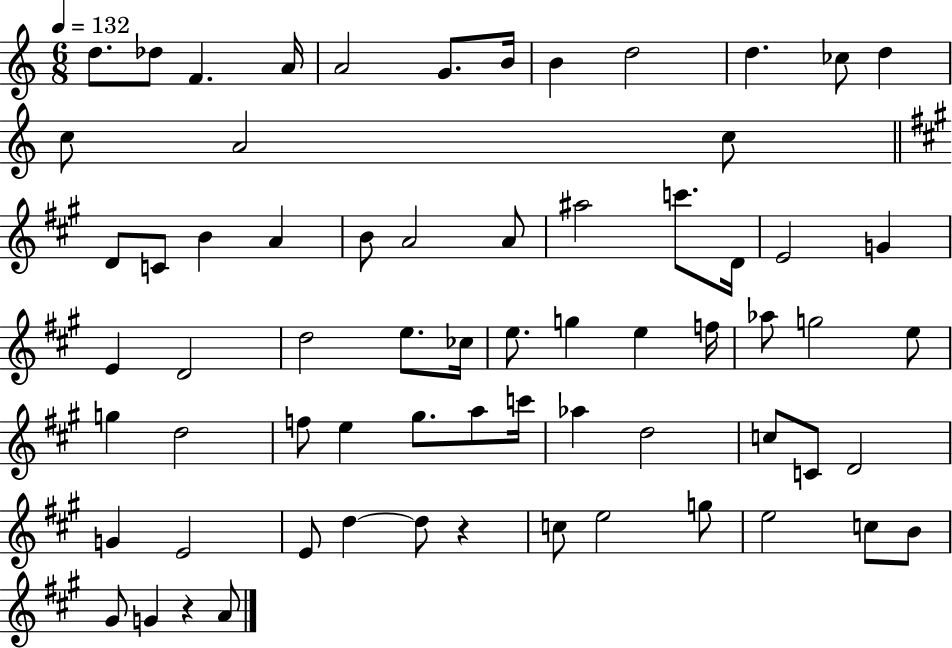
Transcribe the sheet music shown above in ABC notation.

X:1
T:
M:6/8
L:1/8
Q:1/4=132
K:C
d3/2 _d F3 A/2 | A4 G3/2 B/2 | B2 d4 | d3 _c d2 |
c A4 c ||
K:A
D =C B2 A2 | B A4 A | ^a4 =c'3/2 D/2 | E4 =G2 |
E2 D4 | d4 e3/2 _c/2 | e3/2 =g2 e2 =f/2 | _a =g4 e |
=g2 d4 | =f e2 g3/2 a =c'/2 | _a2 d4 | =c =C D4 |
=G2 E4 | E d2- d z2 | =c e4 =g | e4 =c B |
G =G2 z2 A |]